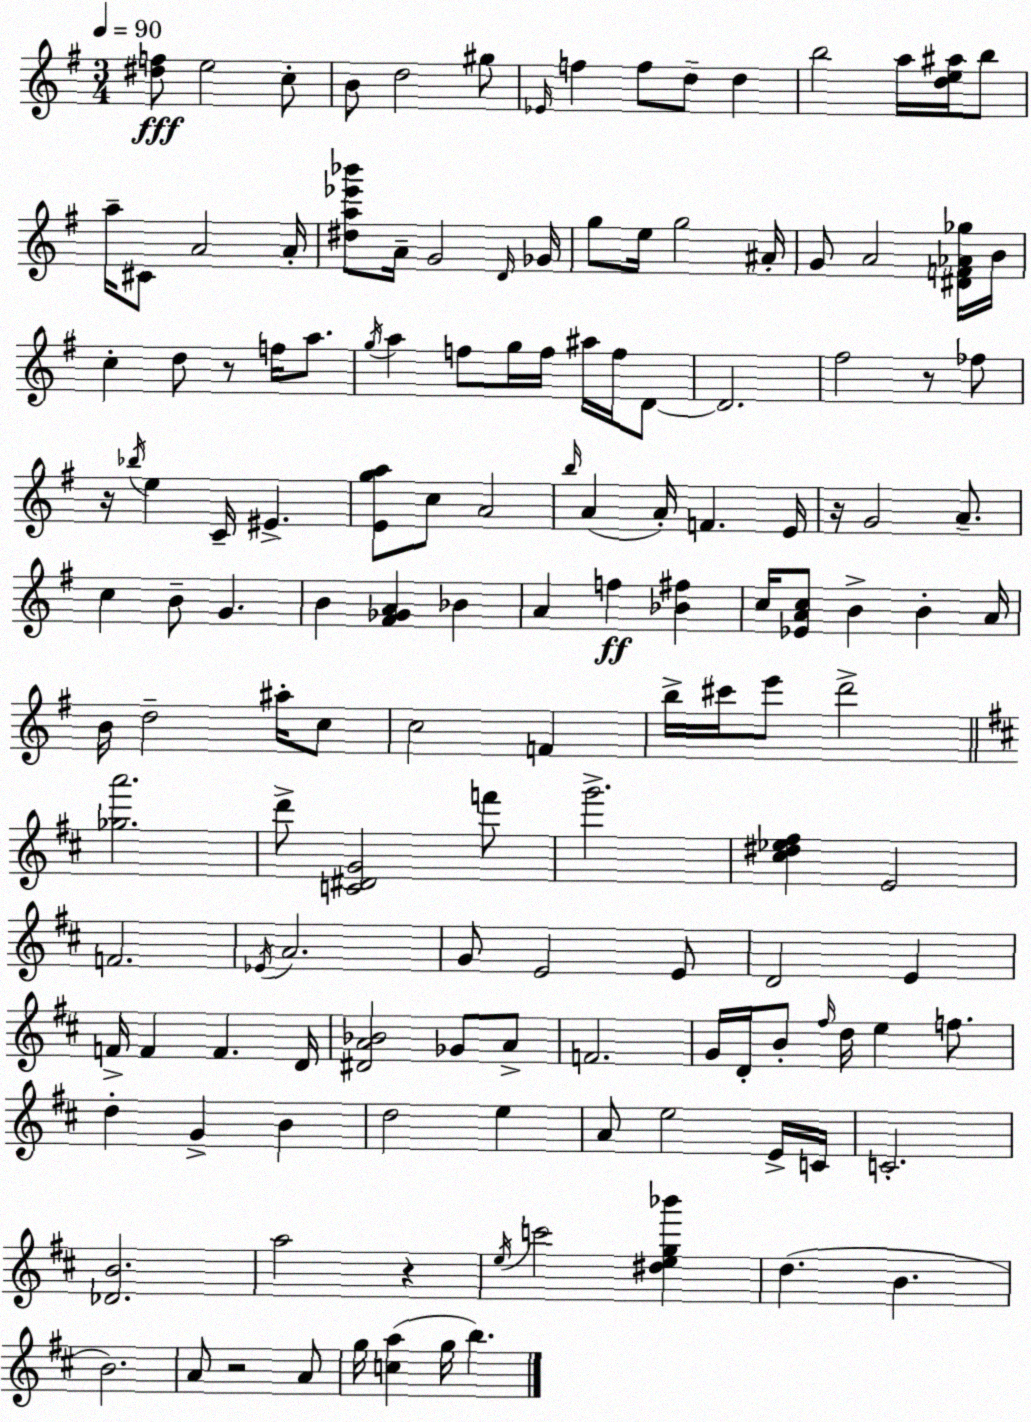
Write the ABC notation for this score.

X:1
T:
M:3/4
L:1/8
Q:1/4=90
K:G
!fff![^d=f] e4 .c | B d4 ^g | {_E/2} =f2 =f !tenuto!d d2 | b4 a/2 [de^a]/2 b |
!tenuto!a/2 ^C A4 .A/2 | [^da_e'_b'] !tenuto!A/2 G4 {=D/2} _G/2 | g e/2 g4 .^A/2 | G A4 [^D=F_A_g]/2 B/2 |
.c2 d z =f/2 a3/2 | {/g/2} a2 =f g/2 =f/2 ^a/2 =f/2 D- | D6 | f4 z _f |
z/2 {/_b/2} e2 !tenuto!C/2 !accent!^E3 | [Ega] c A4 | {b/2} (A2 .A/2) =F3 E/2 | z/2 G4 !tenuto!A3/2 |
c2 !tenuto!B G3 | B2 [F_GA]2 _B2 | A2 !ff!=f2 [_B^f]2 | c/2 [_EAc] !accent!B2 .B2 A/2 |
B/2 !tenuto!d4 .^a/2 c | c4 =F2 | !accent!b/2 ^c'/2 e' !accent!d'4 ||
K:D
[_ga']6 | !accent!d' [=C^DG]4 =f' | !accent!g'6 | [c^d_ef]2 =E4 |
=F6 | {/_E/2} A6 | G E4 E | D4 E2 |
!accent!=F/2 =F2 =F3 D/2 | [^DA_B]4 _G !accent!A | =F6 | G/2 .D/2 .B {f/2} d/2 e2 =f3/2 |
.d2 !accent!G2 B2 | d4 e2 | A e4 !accent!E/2 =C/2 | .=C6 |
[_DB]6 | a4 z2 | {/e/2} =c'4 [^deg_b']2 | (d3 B3 |
B6) | A z4 A | g/2 ([=ca]2 g/2 b3) |]